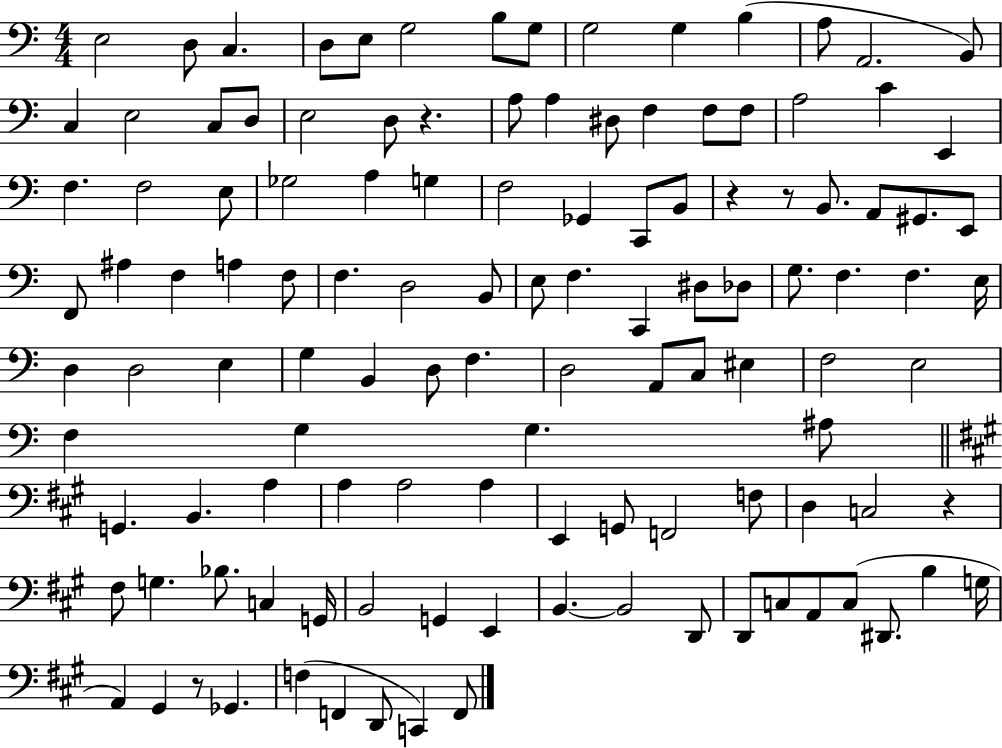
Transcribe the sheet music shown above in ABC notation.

X:1
T:
M:4/4
L:1/8
K:C clef=bass
E,4 D, C,3 | D, E, G,4 B, G, | G,4 G,2 (B,2 | A, A,,6 B,,) |
C,2 E,4 C, D, | E,4 D, z3 | A, A,2 ^D, F,2 F, F, | A,4 C2 E,,2 |
F,3 F,4 E, | _G,4 A,2 =G,2 | F,4 _G,,2 C,, B,, | z2 z B,,3/2 A,, ^G,,3/2 E,, |
F,, ^A,2 F,2 =A,2 F, | F,3 D,4 B,, | E, F,3 C,,2 ^D, _D, | G,3/2 F,3 F,3 E,/2 |
D,2 D,4 E,2 | G,2 B,,2 D, F,3 | D,4 A,, C, ^E,2 | F,4 E,4 |
F,2 G,2 G,3 ^A, ||
K:A clef=bass
=G,,3 B,,3 A,2 | A,2 A,4 A,2 | E,,2 =G,, =F,,4 =F, | D,2 =C,4 z2 |
F, =G,3 _B,3/2 =C,2 =G,,/2 | B,,4 =G,,2 E,,2 | B,,3- B,,4 D,, | D,, =C, A,, (=C, ^D,,3/2 B,2 =G,/2 |
A,,2) G,,2 z _G,,3 | (=F,2 =F,,2 D,, =C,,2) =F,, |]